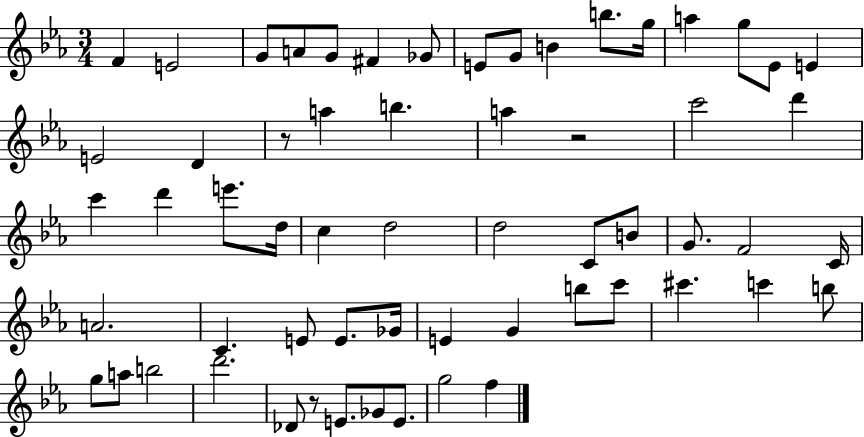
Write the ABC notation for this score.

X:1
T:
M:3/4
L:1/8
K:Eb
F2 =E4 | G =A G ^F2 _G | =E G =B2 =b3/2 g/2 | =a2 g E =E2 |
=E4 D2 | z =a2 =b3 | =a2 z4 | c'4 d'2 |
c'2 d'2 =e'3/2 d/2 | c2 d4 | d4 C =B | G3/2 F4 C/2 |
=A6 | C3 =E =E3/2 _G/2 | =E2 G2 =b c' | ^c'3 =c'2 =b |
g =a =b4 | d'6 | _D z =E3/2 _G =E3/2 | g4 f2 |]